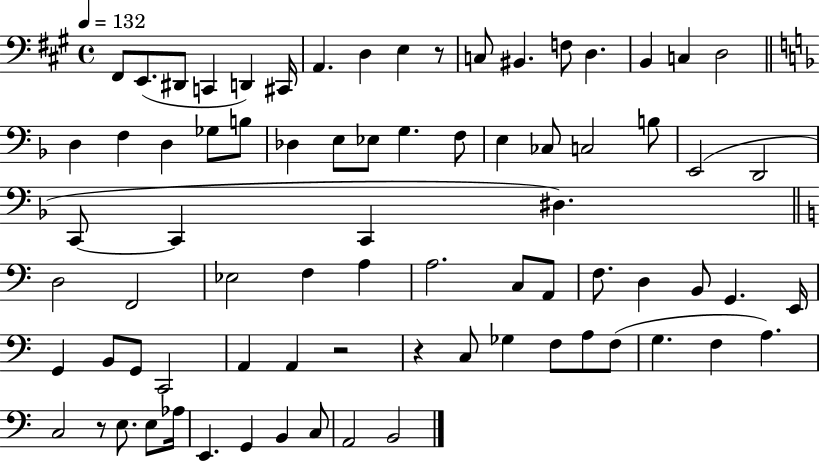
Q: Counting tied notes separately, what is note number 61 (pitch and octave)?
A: G3